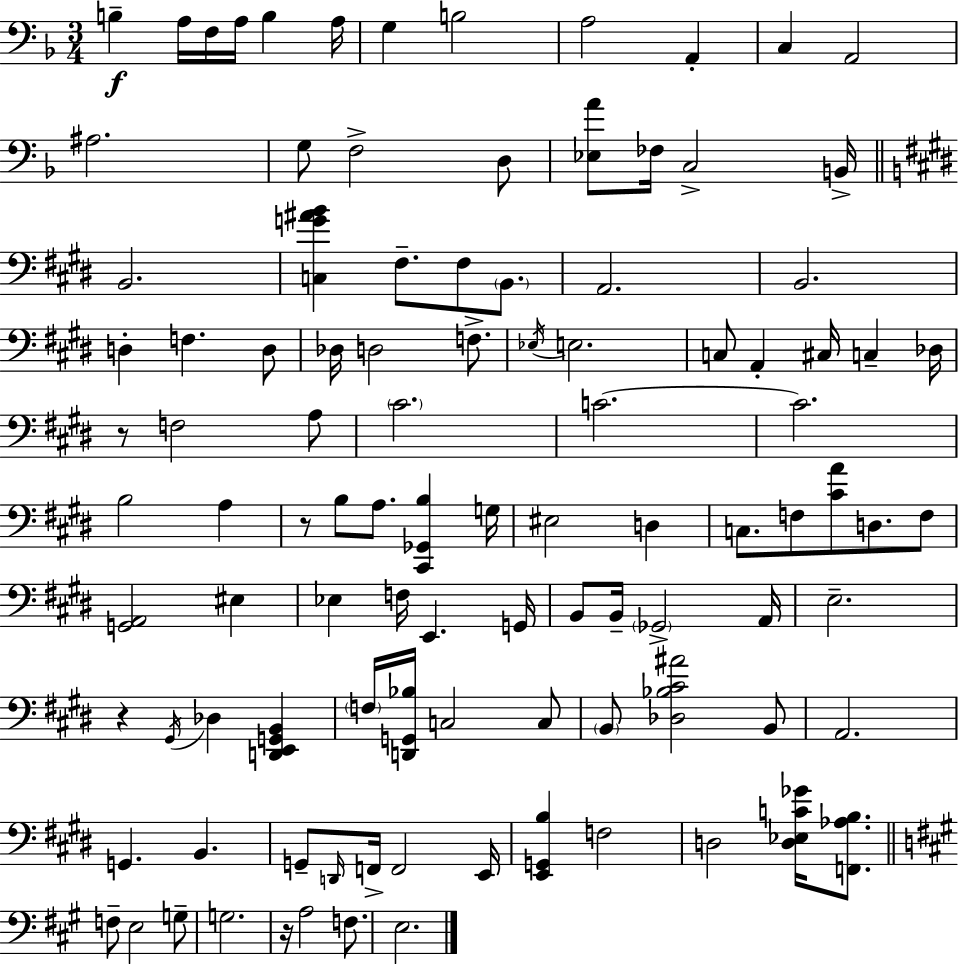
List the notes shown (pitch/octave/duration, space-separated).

B3/q A3/s F3/s A3/s B3/q A3/s G3/q B3/h A3/h A2/q C3/q A2/h A#3/h. G3/e F3/h D3/e [Eb3,A4]/e Fb3/s C3/h B2/s B2/h. [C3,G4,A#4,B4]/q F#3/e. F#3/e B2/e. A2/h. B2/h. D3/q F3/q. D3/e Db3/s D3/h F3/e. {Eb3/s} E3/h. C3/e A2/q C#3/s C3/q Db3/s R/e F3/h A3/e C#4/h. C4/h. C4/h. B3/h A3/q R/e B3/e A3/e. [C#2,Gb2,B3]/q G3/s E#3/h D3/q C3/e. F3/e [C#4,A4]/e D3/e. F3/e [G2,A2]/h E#3/q Eb3/q F3/s E2/q. G2/s B2/e B2/s Gb2/h A2/s E3/h. R/q {G#2/s} Db3/q [D2,E2,G2,B2]/q F3/s [D2,G2,Bb3]/s C3/h C3/e B2/e [Db3,Bb3,C#4,A#4]/h B2/e A2/h. G2/q. B2/q. G2/e {D2/s} F2/s F2/h E2/s [E2,G2,B3]/q F3/h D3/h [D3,Eb3,C4,Gb4]/s [F2,Ab3,B3]/e. F3/e E3/h G3/e G3/h. R/s A3/h F3/e. E3/h.